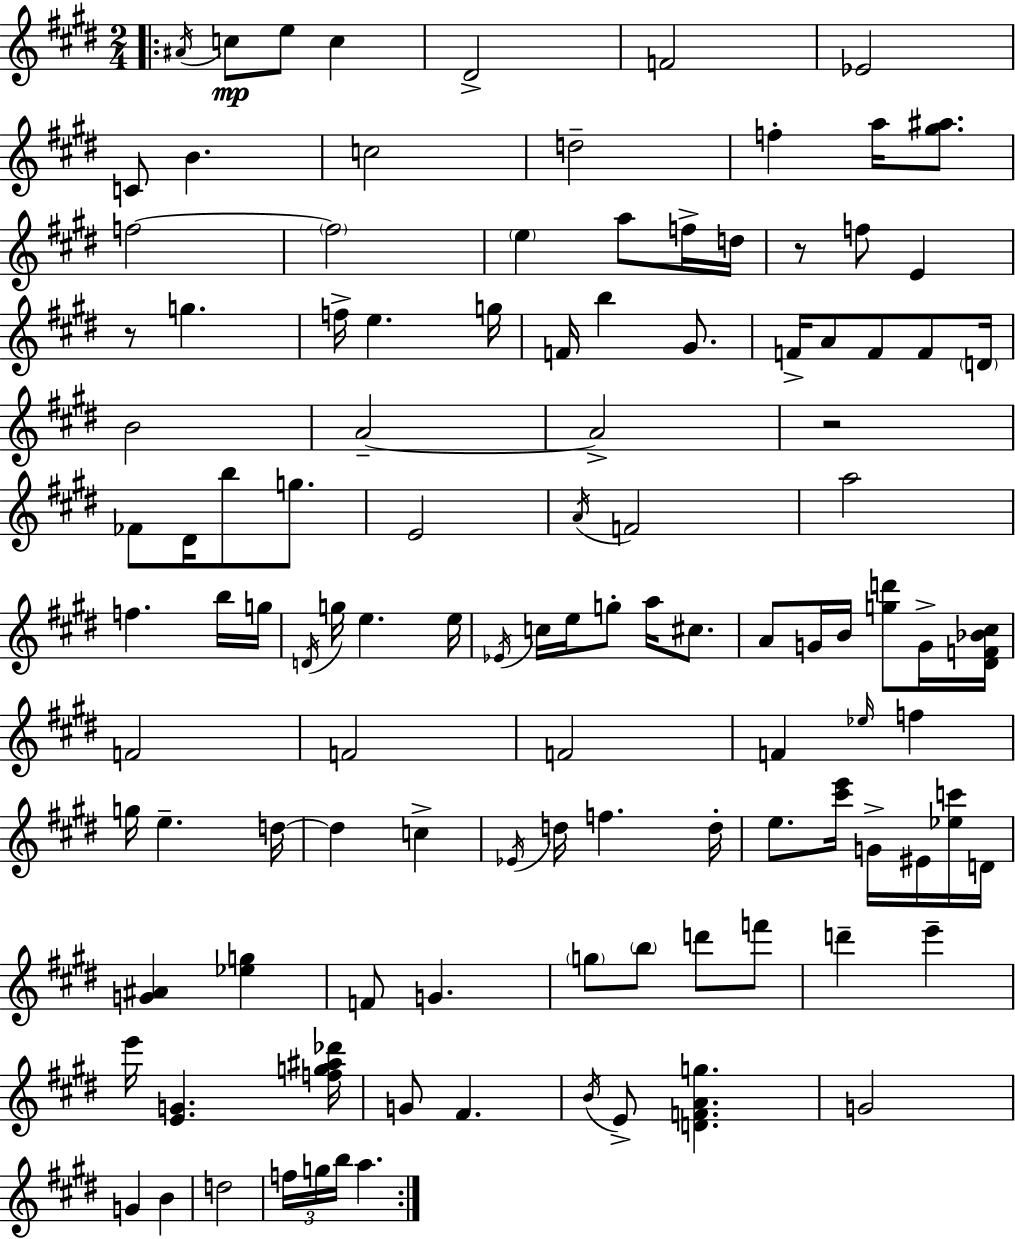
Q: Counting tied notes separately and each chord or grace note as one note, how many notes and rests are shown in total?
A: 114